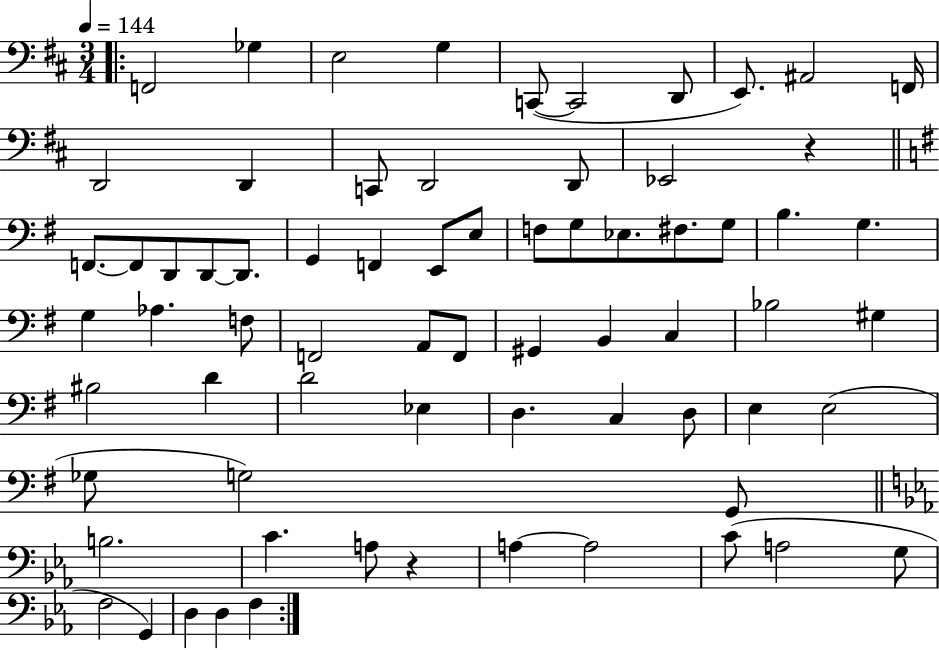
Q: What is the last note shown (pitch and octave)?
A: F3